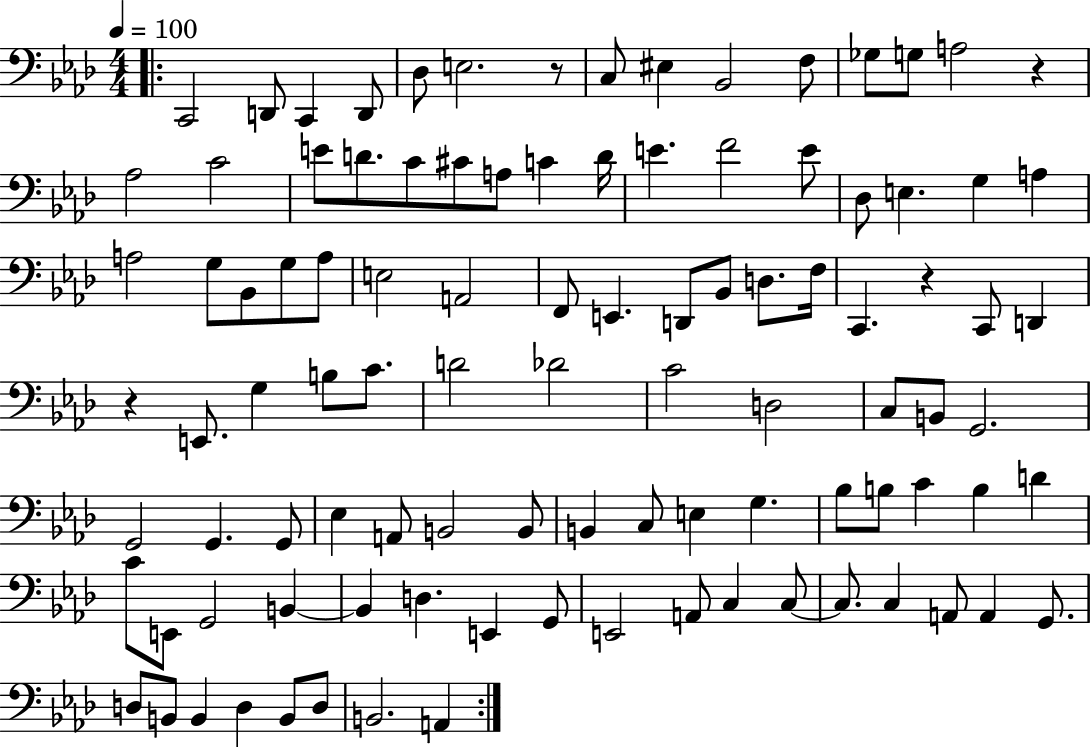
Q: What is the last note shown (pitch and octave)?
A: A2